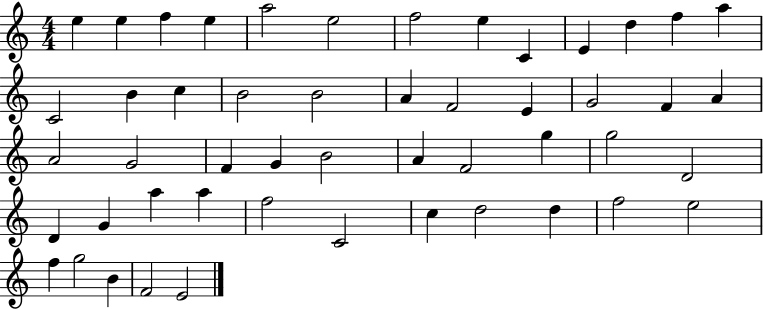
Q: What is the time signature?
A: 4/4